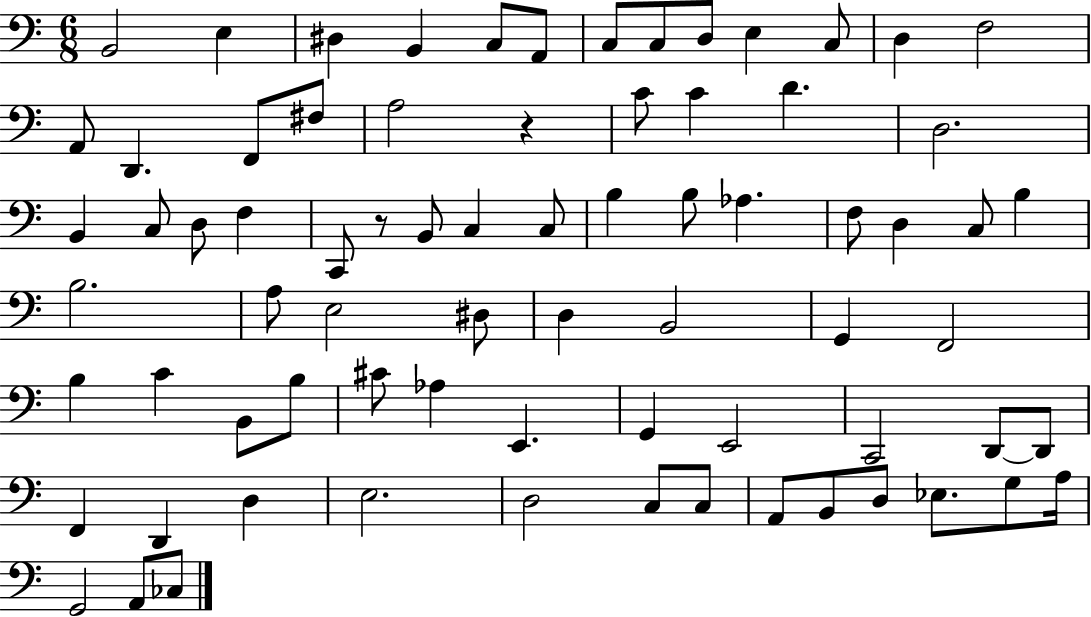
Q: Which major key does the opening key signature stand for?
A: C major